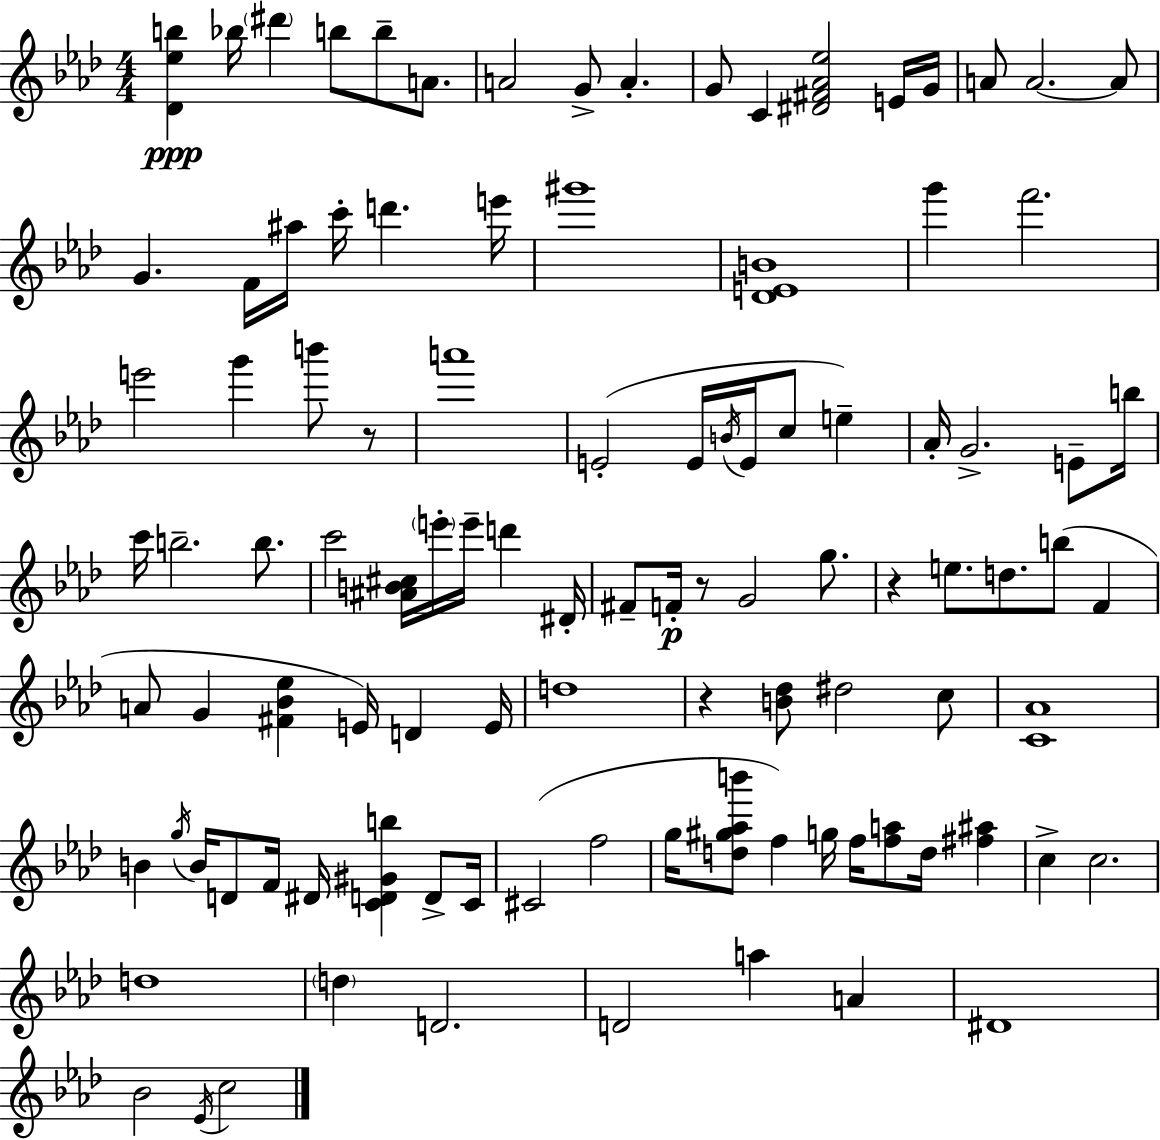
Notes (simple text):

[Db4,Eb5,B5]/q Bb5/s D#6/q B5/e B5/e A4/e. A4/h G4/e A4/q. G4/e C4/q [D#4,F#4,Ab4,Eb5]/h E4/s G4/s A4/e A4/h. A4/e G4/q. F4/s A#5/s C6/s D6/q. E6/s G#6/w [Db4,E4,B4]/w G6/q F6/h. E6/h G6/q B6/e R/e A6/w E4/h E4/s {B4/s} E4/s C5/e E5/q Ab4/s G4/h. E4/e B5/s C6/s B5/h. B5/e. C6/h [A#4,B4,C#5]/s E6/s E6/s D6/q D#4/s F#4/e F4/s R/e G4/h G5/e. R/q E5/e. D5/e. B5/e F4/q A4/e G4/q [F#4,Bb4,Eb5]/q E4/s D4/q E4/s D5/w R/q [B4,Db5]/e D#5/h C5/e [C4,Ab4]/w B4/q {G5/s} B4/s D4/e F4/s D#4/s [C4,D4,G#4,B5]/q D4/e C4/s C#4/h F5/h G5/s [D5,G#5,Ab5,B6]/e F5/q G5/s F5/s [F5,A5]/e D5/s [F#5,A#5]/q C5/q C5/h. D5/w D5/q D4/h. D4/h A5/q A4/q D#4/w Bb4/h {Eb4/s} C5/h